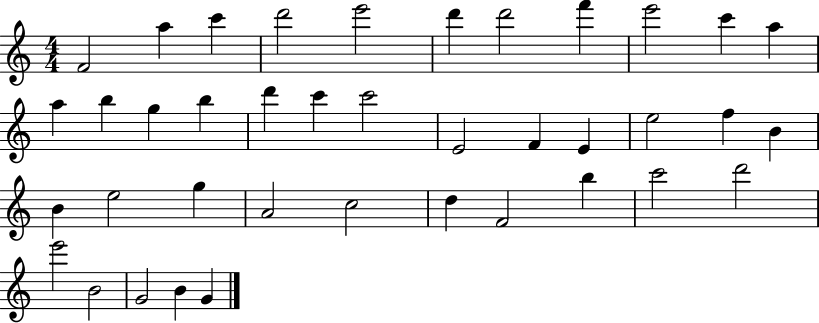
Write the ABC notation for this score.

X:1
T:
M:4/4
L:1/8
K:C
F4 a2 c'2 | d'4 e'4 | d'2 d'4 f'2 | e'4 c'2 a2 |
a2 b2 g2 b2 | d'2 c'2 c'4 | E4 F2 E2 | e4 f2 B2 |
B2 e4 g2 | A4 c4 | d2 F4 b2 | c'4 d'4 |
e'4 B4 | G4 B2 G2 |]